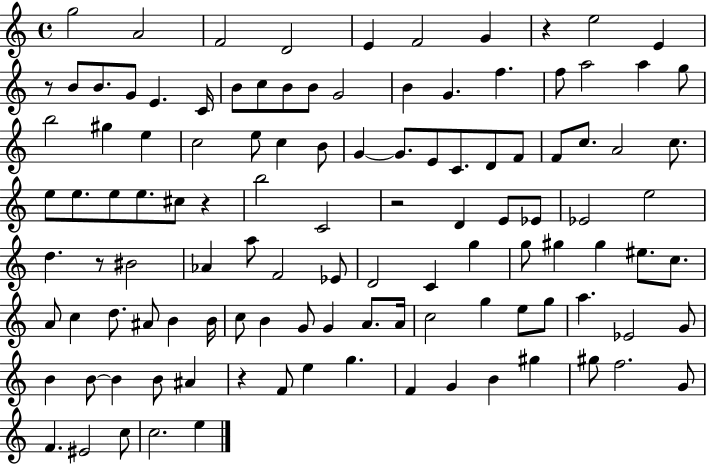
X:1
T:
M:C
L:1/8
K:C
g4 A4 | F4 D4 | E2 F4 G2 | z2 e4 E2 |
z B B3/2 G E3 C/2 | B c B B G4 | B2 G3 f3 | f a4 a2 g |
b4 ^g2 e2 | c4 e c2 B | G2- G3/2 E C3/2 D F | F c3/2 A4 c3/2 |
e e3/2 e e3/2 ^c z2 | b4 C4 | z4 D2 E _E | _E4 =e4 |
d3 z ^B4 | _A2 =a F4 _E | D4 C2 g2 | g ^g2 ^g2 ^e3/2 c3/2 |
A c2 d3/2 ^A B2 B/2 | c B2 G G2 A3/2 A/2 | c4 g2 e g | a3 _E4 G |
B2 B- B2 B ^A2 | z2 F e2 g3 | F2 G2 B2 ^g2 | ^g f6 =G |
F3 ^E4 c | c6 e2 |]